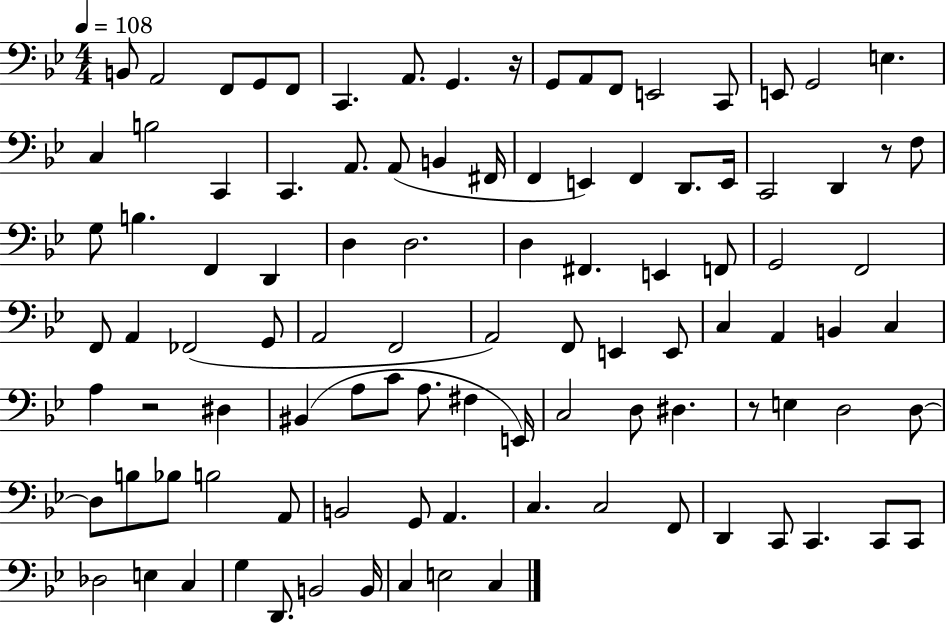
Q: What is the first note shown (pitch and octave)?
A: B2